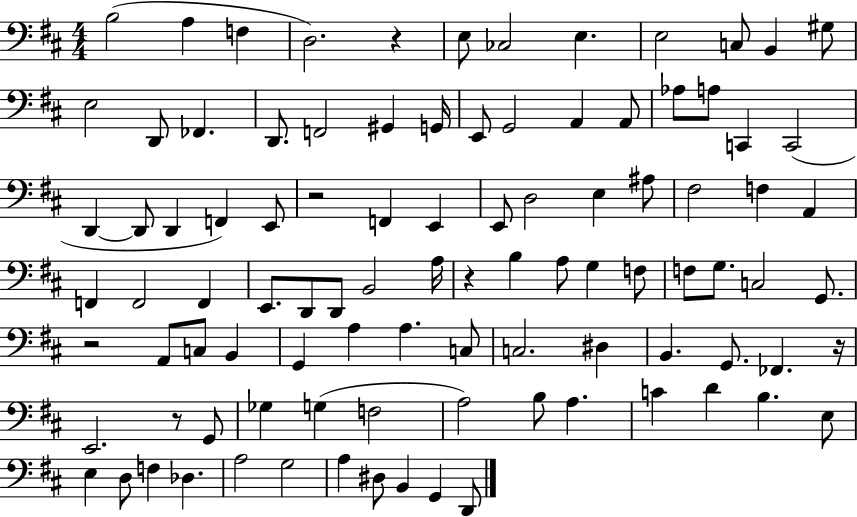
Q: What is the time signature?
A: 4/4